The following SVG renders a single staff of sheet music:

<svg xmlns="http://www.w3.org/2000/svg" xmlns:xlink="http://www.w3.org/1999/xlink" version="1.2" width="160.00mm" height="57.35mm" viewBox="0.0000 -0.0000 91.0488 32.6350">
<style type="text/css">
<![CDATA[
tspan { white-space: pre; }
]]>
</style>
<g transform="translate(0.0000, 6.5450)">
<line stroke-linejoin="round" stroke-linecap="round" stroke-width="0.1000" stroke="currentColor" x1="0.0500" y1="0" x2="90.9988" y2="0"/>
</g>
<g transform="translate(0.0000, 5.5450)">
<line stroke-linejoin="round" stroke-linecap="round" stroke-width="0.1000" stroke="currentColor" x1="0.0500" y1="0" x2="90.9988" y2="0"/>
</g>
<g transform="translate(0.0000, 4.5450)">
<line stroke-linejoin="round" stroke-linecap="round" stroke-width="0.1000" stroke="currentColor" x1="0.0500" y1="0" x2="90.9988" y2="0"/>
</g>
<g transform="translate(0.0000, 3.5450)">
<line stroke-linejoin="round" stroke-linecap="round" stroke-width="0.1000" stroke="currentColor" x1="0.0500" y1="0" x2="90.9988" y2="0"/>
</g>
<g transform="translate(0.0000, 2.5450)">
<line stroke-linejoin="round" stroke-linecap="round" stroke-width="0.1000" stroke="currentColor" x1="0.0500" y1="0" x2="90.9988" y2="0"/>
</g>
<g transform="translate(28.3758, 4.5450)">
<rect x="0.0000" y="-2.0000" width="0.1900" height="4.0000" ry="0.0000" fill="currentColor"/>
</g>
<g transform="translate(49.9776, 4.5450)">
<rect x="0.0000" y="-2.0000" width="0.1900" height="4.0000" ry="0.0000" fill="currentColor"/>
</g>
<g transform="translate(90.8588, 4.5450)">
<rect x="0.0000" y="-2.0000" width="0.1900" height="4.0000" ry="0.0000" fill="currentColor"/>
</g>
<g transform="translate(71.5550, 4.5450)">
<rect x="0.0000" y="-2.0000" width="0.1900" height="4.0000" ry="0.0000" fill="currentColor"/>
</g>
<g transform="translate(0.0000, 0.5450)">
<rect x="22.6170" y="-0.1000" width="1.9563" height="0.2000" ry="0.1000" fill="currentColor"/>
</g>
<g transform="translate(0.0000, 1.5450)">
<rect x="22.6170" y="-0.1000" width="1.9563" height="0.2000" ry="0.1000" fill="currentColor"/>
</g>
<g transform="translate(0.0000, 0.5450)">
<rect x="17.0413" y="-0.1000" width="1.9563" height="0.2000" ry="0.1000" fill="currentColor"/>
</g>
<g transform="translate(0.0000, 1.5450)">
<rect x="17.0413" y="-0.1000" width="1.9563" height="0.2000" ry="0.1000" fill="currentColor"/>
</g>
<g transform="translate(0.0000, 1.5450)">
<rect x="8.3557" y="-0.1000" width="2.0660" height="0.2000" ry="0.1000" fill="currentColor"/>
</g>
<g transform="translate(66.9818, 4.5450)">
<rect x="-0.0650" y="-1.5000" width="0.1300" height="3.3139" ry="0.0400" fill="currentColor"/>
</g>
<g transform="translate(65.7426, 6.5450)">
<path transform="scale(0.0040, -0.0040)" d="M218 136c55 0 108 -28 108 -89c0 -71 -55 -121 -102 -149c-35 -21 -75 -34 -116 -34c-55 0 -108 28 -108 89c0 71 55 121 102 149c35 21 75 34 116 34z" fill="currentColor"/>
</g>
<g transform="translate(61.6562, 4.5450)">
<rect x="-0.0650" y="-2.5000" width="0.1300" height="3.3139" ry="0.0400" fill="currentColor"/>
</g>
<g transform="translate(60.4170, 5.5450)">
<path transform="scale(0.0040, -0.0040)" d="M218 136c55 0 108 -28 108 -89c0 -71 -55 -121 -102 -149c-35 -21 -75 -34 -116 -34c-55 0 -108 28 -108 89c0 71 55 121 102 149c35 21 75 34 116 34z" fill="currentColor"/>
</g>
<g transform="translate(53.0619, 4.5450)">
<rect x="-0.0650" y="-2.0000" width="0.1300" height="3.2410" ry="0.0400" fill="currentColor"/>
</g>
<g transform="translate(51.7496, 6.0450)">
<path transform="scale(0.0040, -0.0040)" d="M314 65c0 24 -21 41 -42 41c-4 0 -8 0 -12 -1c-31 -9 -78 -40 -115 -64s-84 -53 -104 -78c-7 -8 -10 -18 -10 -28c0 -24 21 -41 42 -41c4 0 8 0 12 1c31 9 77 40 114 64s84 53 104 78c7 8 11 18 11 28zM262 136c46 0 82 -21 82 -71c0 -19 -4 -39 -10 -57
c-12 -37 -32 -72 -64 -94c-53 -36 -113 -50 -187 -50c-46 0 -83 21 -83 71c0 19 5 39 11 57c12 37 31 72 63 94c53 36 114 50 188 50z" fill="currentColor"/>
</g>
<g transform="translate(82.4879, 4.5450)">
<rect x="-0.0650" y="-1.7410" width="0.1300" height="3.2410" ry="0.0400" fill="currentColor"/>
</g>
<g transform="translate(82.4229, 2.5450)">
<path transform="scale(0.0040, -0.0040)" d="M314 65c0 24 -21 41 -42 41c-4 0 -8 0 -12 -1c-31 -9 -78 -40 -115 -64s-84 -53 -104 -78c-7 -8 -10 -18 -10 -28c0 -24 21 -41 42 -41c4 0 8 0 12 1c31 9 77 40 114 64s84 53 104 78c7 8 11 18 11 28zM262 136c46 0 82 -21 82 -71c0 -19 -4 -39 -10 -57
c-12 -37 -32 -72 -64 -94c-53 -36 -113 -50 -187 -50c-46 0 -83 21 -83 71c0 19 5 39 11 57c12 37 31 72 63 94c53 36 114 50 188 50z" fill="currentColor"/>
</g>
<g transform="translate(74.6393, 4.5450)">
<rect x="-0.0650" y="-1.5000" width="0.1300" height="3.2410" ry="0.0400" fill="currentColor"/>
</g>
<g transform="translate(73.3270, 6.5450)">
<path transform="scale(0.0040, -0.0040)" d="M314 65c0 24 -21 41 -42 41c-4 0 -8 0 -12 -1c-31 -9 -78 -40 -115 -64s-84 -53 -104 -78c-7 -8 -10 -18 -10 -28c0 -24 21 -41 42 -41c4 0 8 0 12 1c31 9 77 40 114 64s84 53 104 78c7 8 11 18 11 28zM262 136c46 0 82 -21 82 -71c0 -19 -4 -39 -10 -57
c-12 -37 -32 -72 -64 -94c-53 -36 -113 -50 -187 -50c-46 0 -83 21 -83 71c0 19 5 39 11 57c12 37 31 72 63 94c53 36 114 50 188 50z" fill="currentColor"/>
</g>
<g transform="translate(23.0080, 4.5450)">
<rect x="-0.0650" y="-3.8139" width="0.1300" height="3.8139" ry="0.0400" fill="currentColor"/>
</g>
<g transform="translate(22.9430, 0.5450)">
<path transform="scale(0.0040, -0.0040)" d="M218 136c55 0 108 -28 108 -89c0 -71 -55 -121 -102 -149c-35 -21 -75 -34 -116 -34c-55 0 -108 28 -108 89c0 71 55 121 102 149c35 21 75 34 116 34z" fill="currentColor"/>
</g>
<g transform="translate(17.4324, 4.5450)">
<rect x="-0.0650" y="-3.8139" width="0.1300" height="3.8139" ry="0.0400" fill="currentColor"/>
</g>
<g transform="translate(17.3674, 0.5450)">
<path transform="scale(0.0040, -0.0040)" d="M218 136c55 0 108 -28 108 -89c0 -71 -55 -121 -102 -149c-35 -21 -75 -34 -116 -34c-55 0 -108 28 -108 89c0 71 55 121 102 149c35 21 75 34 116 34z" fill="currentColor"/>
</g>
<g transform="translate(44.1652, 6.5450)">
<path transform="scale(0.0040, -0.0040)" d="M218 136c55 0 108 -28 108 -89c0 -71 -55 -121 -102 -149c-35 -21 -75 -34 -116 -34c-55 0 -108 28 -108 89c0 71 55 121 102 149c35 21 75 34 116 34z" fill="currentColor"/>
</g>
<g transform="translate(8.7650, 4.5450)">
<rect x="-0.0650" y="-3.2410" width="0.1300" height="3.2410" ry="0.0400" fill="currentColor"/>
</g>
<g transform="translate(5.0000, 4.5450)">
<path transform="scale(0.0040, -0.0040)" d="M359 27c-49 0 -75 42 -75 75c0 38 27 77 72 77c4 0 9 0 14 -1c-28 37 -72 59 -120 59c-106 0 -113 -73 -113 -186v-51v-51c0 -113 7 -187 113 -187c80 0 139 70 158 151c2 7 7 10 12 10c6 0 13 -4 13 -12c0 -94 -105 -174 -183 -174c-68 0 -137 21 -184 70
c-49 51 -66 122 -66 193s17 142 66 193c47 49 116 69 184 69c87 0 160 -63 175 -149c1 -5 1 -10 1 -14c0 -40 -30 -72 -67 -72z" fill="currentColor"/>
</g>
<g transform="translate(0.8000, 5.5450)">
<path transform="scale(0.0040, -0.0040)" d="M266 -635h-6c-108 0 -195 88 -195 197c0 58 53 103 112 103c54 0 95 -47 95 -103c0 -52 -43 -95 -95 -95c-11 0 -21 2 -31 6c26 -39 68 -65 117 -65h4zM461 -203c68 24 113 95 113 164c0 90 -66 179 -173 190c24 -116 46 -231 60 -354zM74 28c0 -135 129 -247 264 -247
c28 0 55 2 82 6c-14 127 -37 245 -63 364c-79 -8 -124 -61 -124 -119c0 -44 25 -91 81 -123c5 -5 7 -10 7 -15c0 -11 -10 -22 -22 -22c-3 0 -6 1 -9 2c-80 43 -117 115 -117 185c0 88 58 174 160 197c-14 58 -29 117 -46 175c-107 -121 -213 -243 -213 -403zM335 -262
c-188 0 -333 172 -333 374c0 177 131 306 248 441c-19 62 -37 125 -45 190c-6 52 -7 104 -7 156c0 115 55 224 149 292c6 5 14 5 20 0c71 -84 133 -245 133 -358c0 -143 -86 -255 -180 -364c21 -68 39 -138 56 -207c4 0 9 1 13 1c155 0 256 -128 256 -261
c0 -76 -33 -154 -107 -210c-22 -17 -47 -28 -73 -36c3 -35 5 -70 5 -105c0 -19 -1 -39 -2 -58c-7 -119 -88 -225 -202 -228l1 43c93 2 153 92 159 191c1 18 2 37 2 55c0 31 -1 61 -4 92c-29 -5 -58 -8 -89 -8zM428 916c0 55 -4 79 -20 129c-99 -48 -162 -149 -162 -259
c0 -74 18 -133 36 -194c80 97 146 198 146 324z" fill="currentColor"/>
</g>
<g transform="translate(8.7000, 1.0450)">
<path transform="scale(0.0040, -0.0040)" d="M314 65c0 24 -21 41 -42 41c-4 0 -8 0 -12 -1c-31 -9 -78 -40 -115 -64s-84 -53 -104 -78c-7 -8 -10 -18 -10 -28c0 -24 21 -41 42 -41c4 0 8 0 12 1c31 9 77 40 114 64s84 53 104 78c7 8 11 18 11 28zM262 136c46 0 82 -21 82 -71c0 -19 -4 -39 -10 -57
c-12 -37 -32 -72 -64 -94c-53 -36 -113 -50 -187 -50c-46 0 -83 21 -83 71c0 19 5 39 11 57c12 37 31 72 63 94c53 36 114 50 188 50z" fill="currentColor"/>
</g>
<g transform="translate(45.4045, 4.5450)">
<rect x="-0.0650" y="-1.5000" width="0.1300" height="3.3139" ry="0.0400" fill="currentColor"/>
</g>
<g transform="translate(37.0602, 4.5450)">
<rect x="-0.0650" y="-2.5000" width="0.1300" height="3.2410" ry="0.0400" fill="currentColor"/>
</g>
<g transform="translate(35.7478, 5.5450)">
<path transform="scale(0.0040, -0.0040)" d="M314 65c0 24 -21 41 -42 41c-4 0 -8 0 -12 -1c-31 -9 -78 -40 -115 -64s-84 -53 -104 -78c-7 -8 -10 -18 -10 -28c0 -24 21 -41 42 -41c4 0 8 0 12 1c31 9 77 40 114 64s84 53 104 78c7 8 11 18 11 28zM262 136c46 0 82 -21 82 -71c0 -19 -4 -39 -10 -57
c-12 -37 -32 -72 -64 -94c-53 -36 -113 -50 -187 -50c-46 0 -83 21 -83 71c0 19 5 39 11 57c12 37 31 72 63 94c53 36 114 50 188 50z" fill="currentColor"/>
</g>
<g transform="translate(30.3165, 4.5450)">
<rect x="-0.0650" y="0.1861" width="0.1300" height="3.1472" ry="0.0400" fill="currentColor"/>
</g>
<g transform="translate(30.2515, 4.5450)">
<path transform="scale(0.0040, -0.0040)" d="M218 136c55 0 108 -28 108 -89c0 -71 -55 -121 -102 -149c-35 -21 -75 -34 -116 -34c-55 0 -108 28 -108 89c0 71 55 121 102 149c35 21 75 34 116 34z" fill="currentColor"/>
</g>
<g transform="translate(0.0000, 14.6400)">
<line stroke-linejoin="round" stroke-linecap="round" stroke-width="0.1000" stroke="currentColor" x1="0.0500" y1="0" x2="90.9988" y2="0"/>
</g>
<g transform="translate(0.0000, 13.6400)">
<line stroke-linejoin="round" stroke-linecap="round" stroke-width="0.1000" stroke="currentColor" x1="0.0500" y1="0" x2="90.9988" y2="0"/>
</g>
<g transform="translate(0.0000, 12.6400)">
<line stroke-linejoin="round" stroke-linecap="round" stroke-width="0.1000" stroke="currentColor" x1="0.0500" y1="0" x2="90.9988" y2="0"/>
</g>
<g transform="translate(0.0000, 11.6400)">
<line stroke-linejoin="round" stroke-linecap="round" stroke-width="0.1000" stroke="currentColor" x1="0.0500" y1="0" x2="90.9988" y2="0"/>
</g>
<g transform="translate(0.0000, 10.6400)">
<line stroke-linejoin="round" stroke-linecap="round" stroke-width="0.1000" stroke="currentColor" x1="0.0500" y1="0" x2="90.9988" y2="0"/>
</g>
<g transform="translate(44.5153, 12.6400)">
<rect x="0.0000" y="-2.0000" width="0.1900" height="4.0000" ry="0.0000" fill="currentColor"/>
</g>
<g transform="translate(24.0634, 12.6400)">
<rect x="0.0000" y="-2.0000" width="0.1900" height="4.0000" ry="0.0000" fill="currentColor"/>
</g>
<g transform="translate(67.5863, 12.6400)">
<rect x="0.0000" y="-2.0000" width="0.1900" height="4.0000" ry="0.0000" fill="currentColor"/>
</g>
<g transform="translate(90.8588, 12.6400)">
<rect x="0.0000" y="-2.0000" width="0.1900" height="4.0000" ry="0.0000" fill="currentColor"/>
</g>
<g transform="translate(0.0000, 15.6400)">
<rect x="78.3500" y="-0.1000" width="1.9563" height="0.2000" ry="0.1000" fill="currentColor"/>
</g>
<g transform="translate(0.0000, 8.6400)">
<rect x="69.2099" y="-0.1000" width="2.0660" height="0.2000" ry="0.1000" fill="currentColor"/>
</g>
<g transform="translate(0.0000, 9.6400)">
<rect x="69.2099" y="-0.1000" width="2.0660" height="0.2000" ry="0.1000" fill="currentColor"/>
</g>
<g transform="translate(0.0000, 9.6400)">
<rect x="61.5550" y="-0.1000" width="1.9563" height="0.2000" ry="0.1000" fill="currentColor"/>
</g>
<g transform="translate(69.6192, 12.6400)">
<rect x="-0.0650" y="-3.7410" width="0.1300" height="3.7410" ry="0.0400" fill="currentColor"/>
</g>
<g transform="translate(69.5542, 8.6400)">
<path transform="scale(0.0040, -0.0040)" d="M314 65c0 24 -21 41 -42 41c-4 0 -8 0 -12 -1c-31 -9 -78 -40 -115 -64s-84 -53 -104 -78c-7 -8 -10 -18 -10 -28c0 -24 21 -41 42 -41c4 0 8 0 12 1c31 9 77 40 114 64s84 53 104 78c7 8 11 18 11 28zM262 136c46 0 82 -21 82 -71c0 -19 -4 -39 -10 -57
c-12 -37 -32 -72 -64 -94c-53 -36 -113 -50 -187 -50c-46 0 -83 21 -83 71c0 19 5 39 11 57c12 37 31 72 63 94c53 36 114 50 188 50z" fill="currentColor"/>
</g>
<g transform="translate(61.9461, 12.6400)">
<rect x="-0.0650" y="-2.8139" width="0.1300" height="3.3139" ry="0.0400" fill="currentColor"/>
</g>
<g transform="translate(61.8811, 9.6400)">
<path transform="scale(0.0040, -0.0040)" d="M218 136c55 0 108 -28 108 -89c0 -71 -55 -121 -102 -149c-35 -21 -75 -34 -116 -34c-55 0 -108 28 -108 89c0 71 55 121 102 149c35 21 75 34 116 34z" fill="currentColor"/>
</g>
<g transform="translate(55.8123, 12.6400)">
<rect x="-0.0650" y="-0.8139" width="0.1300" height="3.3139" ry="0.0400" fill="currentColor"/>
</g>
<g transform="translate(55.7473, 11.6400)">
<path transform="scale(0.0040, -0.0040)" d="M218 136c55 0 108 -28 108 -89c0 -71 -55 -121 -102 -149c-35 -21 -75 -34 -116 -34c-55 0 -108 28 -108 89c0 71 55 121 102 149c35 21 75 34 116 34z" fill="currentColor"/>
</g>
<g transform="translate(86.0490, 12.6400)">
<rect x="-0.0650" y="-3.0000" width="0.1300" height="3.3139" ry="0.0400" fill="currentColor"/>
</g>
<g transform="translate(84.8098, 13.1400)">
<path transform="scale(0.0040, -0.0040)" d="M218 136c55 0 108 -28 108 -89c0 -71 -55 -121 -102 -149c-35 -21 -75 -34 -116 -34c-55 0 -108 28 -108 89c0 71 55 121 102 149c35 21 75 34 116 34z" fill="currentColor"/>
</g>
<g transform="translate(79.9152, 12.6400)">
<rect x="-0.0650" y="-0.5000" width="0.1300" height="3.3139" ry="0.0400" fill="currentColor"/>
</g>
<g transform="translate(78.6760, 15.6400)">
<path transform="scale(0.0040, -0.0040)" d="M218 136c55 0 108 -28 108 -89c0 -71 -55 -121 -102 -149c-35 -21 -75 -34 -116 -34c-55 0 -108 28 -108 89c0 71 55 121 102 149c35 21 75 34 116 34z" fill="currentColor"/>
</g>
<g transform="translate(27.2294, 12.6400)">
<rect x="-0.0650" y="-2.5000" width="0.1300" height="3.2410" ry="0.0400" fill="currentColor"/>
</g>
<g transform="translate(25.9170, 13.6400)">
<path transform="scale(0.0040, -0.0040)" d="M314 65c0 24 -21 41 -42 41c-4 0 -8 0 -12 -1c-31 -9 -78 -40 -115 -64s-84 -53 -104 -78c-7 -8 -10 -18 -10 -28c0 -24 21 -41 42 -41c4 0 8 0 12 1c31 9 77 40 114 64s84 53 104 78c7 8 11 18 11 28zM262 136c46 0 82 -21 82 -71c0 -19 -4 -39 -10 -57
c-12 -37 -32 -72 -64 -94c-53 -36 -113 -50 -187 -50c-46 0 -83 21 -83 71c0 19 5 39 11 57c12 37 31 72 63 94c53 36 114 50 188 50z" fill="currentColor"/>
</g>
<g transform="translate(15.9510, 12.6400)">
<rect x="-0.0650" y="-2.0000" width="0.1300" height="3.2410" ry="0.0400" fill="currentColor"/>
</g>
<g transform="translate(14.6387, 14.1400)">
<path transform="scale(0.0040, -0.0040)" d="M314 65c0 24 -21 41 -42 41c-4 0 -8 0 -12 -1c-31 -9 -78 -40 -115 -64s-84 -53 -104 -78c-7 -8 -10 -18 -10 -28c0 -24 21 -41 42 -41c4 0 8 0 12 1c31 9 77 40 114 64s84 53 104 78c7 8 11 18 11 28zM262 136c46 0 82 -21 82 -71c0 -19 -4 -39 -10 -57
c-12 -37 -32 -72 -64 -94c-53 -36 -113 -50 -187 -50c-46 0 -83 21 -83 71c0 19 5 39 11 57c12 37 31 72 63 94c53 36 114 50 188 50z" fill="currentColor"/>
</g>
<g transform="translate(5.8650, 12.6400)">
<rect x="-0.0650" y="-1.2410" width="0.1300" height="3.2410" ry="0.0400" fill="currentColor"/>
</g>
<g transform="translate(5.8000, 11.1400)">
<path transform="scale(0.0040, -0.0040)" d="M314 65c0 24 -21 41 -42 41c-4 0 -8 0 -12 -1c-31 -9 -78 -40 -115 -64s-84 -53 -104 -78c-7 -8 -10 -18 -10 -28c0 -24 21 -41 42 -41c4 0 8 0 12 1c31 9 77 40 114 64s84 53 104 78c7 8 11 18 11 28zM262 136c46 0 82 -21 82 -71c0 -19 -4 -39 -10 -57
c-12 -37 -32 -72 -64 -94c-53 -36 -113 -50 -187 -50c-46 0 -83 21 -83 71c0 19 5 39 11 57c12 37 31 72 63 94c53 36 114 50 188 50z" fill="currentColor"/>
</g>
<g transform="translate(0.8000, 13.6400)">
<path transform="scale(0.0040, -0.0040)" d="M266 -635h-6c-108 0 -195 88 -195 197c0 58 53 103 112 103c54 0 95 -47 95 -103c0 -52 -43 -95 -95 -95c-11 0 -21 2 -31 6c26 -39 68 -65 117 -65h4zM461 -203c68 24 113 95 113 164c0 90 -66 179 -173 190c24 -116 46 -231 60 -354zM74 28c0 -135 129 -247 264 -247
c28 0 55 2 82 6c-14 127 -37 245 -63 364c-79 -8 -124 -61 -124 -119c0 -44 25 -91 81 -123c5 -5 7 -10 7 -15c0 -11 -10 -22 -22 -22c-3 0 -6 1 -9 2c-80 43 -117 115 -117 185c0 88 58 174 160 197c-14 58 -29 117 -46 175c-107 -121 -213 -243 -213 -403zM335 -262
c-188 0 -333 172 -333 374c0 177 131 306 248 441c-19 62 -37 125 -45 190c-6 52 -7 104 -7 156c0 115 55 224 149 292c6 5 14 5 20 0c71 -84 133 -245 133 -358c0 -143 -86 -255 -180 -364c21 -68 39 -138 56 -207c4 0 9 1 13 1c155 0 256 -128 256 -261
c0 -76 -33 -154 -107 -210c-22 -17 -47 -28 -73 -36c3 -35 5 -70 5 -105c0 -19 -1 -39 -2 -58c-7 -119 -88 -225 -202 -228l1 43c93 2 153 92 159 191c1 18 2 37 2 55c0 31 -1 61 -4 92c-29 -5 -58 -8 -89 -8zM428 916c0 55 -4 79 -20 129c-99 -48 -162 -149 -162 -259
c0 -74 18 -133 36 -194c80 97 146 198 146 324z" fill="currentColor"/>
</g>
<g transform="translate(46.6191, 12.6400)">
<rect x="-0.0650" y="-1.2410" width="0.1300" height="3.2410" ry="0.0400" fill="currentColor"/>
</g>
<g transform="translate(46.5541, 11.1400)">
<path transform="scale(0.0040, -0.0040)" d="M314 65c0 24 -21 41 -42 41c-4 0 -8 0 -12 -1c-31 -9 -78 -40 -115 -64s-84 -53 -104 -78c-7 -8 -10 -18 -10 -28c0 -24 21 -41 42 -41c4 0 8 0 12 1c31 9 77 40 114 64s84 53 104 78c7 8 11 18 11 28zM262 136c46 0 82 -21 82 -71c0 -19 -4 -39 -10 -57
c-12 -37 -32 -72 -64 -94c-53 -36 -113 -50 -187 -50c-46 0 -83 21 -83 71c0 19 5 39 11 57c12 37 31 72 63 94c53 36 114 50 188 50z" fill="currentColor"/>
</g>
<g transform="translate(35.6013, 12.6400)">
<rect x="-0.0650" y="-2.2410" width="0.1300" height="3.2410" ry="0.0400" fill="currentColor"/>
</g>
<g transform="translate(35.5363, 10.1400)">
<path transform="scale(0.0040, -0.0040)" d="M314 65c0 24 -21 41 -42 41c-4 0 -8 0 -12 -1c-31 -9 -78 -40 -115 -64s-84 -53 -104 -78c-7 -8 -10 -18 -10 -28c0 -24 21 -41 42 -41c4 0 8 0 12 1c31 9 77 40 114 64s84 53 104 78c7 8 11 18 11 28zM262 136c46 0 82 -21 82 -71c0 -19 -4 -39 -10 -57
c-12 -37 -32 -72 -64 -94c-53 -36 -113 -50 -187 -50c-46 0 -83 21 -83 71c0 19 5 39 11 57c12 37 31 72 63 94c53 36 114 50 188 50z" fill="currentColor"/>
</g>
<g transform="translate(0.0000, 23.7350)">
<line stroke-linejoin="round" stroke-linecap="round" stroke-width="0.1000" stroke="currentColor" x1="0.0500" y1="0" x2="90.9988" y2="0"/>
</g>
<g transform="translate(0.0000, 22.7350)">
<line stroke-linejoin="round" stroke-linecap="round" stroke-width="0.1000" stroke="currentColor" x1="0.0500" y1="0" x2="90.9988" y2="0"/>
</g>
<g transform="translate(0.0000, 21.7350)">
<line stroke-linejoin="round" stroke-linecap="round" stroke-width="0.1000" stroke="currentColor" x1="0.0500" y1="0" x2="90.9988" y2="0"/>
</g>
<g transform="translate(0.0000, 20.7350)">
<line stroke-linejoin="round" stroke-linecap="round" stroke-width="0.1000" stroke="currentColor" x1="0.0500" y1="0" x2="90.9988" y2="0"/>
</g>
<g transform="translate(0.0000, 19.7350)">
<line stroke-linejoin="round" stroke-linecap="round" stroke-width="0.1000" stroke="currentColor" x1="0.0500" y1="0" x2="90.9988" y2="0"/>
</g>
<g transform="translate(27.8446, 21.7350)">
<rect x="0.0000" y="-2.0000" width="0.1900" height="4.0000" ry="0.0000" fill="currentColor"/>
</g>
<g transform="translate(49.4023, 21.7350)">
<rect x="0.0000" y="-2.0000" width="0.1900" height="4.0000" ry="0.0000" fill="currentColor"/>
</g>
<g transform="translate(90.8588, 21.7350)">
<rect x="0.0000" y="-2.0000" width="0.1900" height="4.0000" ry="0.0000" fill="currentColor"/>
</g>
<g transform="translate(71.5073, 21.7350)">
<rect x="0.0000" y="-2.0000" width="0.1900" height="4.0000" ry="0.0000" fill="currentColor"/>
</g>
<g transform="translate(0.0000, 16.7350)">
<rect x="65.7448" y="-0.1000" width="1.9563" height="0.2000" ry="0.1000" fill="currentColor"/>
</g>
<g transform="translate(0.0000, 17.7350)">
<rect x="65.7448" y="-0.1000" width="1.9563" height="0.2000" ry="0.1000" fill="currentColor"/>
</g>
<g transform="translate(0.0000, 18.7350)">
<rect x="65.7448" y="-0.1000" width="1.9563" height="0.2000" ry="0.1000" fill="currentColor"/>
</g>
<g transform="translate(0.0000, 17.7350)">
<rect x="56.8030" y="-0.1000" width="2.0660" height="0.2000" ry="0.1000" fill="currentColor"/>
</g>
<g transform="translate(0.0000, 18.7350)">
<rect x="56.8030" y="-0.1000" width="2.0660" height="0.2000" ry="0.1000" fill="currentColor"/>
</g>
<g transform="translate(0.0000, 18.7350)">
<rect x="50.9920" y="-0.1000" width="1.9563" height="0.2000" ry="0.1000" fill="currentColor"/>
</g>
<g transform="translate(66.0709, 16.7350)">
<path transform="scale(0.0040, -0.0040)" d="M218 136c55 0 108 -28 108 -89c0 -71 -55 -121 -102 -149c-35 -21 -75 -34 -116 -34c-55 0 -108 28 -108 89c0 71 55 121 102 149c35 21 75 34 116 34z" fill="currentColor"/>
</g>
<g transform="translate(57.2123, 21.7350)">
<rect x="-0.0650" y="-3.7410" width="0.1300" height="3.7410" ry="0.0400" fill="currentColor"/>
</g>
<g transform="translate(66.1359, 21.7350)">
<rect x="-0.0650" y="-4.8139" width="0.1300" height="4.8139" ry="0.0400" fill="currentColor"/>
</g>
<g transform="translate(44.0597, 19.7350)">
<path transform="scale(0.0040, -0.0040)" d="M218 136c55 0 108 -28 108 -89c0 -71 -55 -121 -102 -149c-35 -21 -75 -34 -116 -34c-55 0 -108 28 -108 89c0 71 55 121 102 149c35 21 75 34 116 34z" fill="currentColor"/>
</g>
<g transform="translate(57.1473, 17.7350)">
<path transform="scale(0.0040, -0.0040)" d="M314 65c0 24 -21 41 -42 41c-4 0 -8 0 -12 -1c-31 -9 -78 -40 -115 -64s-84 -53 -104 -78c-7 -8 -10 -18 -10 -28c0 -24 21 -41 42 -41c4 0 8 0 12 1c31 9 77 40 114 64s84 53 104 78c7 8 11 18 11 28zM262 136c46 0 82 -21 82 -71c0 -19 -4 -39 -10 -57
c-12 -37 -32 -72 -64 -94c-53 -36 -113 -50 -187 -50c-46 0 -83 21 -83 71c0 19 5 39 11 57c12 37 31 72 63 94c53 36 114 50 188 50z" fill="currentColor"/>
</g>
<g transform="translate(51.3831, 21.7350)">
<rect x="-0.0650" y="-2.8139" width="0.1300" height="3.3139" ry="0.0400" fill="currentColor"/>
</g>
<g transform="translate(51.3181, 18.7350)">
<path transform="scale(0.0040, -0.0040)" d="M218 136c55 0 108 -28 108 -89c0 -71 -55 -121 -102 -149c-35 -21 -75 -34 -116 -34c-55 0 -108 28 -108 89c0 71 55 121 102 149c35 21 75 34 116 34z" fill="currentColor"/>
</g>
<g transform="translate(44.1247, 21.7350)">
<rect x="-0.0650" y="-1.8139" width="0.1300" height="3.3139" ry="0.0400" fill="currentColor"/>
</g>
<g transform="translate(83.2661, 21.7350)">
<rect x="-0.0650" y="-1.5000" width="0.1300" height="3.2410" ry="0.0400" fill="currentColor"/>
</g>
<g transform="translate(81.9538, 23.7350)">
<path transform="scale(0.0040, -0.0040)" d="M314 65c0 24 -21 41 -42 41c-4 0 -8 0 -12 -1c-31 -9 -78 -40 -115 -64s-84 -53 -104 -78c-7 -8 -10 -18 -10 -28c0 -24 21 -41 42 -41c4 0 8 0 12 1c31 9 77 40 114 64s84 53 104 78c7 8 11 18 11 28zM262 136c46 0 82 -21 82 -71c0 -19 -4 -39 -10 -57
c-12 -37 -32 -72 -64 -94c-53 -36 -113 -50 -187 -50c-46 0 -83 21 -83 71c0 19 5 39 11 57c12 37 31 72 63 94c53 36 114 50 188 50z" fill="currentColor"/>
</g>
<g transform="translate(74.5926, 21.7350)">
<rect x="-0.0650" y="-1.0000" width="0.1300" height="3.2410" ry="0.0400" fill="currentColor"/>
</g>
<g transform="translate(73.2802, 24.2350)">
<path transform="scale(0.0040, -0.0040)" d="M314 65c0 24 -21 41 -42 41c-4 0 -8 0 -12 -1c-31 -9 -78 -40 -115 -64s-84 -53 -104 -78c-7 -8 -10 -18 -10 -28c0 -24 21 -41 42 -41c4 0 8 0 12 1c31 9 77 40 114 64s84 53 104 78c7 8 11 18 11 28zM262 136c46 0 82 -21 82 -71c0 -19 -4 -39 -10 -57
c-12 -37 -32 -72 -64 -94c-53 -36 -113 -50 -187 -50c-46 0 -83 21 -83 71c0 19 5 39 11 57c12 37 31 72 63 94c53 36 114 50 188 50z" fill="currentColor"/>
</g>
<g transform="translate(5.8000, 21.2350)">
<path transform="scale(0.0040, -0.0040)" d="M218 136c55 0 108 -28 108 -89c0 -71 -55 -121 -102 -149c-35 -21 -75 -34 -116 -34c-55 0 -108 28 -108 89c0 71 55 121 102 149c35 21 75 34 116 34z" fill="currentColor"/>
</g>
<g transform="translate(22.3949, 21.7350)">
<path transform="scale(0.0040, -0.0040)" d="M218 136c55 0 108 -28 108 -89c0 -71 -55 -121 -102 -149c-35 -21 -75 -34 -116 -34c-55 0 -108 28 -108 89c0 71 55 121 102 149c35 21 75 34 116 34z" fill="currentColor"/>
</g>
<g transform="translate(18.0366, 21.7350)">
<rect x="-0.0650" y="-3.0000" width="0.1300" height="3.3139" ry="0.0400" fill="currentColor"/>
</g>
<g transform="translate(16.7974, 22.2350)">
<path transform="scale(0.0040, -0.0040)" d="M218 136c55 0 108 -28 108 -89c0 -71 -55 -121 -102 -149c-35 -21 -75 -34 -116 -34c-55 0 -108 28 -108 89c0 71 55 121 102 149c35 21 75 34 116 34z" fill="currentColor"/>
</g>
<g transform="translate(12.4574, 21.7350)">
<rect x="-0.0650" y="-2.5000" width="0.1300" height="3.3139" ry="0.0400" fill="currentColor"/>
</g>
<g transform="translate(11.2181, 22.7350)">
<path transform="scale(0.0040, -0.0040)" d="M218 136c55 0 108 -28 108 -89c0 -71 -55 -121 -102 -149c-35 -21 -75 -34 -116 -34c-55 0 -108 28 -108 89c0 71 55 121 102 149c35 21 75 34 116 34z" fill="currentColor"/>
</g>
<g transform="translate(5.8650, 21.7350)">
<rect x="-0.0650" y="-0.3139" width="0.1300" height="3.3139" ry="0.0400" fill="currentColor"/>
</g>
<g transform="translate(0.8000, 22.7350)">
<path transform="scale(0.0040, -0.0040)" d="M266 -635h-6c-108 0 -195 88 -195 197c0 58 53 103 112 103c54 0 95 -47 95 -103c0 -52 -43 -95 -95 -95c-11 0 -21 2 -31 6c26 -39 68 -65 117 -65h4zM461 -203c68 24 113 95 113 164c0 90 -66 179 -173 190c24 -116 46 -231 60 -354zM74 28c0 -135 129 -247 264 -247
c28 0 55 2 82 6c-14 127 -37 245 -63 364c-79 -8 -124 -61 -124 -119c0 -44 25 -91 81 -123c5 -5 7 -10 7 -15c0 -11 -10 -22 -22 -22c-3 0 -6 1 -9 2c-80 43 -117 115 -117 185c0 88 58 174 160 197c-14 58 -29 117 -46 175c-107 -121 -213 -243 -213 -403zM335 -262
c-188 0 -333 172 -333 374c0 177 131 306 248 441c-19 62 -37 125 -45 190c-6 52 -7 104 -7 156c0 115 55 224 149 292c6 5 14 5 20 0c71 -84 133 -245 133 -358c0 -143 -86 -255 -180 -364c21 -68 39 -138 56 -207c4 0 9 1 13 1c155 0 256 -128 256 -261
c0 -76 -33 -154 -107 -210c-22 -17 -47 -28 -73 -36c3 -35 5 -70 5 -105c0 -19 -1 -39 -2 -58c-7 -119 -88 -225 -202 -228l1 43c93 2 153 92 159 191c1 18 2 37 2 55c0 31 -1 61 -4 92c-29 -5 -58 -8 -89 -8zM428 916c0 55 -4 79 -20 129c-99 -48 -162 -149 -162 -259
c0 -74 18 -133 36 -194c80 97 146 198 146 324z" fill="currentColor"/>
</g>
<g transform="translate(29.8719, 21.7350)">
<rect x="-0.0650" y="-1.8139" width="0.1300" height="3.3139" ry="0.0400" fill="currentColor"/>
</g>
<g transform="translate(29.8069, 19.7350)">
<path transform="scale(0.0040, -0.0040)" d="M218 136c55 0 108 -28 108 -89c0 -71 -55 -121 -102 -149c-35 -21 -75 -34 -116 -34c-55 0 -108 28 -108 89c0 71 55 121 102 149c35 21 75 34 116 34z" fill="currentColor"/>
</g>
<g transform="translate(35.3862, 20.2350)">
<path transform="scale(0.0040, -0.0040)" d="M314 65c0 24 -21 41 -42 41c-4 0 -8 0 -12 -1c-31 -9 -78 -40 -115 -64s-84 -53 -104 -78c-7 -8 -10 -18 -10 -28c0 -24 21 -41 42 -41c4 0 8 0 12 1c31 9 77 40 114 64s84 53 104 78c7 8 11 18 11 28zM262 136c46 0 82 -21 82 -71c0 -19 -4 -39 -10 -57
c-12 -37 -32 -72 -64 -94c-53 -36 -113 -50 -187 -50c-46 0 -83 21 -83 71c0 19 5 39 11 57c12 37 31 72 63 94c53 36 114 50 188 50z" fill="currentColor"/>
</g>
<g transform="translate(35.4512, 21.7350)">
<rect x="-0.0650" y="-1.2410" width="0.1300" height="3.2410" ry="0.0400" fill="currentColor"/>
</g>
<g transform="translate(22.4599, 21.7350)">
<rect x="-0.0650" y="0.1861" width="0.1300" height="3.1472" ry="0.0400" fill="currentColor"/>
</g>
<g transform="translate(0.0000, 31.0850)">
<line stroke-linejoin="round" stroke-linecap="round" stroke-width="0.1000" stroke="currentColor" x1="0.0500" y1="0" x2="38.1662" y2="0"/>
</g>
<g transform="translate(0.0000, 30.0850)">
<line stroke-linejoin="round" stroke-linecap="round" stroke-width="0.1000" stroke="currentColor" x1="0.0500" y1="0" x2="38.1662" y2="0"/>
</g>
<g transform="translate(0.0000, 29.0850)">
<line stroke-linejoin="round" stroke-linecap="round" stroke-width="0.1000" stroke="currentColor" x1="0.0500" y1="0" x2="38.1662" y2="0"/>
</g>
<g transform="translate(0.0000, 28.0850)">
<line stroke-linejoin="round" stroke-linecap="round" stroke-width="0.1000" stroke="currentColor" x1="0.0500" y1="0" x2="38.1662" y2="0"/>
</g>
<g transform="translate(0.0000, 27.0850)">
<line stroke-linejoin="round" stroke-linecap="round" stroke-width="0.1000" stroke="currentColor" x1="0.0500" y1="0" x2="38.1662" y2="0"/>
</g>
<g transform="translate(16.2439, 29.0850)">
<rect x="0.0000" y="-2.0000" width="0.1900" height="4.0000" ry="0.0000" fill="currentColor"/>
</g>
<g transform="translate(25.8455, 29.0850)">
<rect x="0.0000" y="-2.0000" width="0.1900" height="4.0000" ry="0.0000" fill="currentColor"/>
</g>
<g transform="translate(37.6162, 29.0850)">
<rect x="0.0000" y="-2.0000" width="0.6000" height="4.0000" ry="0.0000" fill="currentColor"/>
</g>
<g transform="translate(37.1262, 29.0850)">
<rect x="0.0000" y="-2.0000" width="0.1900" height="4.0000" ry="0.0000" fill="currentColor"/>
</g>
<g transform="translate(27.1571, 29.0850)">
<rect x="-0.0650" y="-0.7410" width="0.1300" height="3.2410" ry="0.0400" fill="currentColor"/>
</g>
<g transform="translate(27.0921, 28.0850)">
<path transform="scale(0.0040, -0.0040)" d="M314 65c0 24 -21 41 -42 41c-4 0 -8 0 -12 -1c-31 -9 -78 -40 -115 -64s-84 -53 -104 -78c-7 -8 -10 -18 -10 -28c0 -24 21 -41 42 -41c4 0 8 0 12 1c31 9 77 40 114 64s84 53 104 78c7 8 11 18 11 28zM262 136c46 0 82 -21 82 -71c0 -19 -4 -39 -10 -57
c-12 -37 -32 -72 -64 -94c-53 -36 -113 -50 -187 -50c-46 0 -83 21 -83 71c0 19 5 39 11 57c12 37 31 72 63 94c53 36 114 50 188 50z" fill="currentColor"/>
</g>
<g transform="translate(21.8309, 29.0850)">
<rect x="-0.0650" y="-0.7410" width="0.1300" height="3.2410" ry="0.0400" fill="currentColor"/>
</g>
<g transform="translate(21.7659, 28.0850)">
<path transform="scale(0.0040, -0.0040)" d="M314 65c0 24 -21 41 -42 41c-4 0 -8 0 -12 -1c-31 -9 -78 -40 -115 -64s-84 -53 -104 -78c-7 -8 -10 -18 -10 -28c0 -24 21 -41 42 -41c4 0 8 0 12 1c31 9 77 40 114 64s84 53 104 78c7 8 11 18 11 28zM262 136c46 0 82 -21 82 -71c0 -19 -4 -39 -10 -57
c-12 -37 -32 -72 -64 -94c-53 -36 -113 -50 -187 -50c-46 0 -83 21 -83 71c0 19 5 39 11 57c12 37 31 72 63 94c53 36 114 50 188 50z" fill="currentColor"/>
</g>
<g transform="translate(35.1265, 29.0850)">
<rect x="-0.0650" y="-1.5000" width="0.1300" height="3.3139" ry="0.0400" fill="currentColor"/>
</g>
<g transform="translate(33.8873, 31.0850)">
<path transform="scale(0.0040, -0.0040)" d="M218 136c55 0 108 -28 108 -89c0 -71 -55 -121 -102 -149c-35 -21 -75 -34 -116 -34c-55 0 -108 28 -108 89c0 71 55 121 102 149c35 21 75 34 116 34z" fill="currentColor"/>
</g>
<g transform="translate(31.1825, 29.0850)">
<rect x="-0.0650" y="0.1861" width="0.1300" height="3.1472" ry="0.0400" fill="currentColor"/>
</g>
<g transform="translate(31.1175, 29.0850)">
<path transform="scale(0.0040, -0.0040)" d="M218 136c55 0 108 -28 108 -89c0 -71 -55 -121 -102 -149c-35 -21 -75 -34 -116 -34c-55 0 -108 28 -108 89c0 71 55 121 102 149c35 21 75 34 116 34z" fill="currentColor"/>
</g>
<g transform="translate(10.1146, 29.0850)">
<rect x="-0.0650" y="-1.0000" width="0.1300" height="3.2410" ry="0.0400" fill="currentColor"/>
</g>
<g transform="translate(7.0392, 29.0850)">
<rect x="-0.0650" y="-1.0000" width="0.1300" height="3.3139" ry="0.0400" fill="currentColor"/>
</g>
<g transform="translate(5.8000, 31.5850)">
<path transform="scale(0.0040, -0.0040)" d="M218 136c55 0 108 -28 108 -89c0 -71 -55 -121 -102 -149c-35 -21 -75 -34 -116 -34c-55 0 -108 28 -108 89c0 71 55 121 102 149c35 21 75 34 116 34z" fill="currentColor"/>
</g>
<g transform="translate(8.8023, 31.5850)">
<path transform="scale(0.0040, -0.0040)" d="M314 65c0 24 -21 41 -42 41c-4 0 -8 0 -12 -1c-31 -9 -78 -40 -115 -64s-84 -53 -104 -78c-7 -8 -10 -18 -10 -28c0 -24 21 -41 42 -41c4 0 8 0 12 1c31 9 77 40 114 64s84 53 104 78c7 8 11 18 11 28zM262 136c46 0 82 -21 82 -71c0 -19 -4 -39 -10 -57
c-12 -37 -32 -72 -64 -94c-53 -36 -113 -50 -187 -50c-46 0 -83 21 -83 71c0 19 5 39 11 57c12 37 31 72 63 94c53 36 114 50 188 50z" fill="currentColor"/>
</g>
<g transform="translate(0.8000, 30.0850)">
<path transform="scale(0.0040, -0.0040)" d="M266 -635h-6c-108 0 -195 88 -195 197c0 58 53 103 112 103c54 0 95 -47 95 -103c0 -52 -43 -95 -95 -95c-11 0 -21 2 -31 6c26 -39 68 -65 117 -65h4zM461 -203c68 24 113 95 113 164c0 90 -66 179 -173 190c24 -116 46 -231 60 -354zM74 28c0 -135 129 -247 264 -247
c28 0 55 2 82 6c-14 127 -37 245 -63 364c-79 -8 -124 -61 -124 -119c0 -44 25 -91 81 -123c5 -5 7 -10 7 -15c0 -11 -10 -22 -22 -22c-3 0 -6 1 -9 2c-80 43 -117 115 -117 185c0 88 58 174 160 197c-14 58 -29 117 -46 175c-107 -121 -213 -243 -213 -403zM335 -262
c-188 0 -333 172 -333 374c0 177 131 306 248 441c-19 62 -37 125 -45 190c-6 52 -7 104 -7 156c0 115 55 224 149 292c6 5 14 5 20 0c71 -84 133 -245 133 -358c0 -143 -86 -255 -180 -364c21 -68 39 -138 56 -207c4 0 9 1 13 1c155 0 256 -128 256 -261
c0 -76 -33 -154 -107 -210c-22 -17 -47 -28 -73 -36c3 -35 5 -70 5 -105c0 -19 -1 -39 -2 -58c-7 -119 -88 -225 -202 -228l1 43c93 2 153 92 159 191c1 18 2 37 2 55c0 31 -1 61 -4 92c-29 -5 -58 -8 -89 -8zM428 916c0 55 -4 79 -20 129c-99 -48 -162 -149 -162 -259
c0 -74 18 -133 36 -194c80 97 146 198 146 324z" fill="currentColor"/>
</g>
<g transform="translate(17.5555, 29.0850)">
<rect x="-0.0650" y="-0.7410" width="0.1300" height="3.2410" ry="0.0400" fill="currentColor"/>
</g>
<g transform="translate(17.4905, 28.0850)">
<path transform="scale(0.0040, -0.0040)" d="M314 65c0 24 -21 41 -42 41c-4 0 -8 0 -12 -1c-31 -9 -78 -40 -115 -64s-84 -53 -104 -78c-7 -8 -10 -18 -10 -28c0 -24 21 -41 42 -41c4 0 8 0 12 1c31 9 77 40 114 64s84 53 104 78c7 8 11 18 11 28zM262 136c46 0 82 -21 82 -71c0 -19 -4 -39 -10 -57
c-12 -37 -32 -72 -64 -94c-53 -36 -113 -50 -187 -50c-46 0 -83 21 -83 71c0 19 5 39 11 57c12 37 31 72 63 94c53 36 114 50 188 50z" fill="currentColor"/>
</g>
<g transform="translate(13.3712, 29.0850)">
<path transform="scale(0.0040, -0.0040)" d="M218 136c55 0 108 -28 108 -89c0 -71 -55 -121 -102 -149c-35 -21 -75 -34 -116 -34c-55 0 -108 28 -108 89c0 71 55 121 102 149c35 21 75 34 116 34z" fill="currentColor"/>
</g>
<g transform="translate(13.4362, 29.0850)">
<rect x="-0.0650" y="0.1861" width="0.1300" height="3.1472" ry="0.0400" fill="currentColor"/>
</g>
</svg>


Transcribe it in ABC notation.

X:1
T:
M:C
L:1/8
K:C
b4 c'2 c'2 | B2 G4 E2 | F4 G2 E2 | E4 f4 |
e4 F4 | G4 g4 | e4 d2 a2 | c'4 C2 A2 |
c2 G2 A2 B2 | f2 e4 f2 | a2 c'4 e'2 | D4 E4 |
D2 D4 B2 | d4 d4 | d4 B2 E2 |]